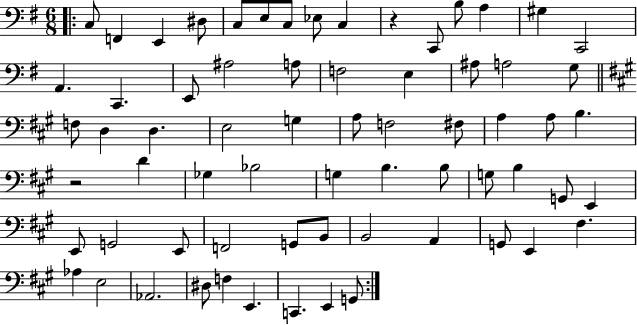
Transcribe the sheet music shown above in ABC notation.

X:1
T:
M:6/8
L:1/8
K:G clef=bass
|: C, =F,,2 E,,2 ^D, | C, E, C, _E, C,2 | z2 C,, B, A,2 | ^G,2 C,,4 |
A,,3 C,,3 | E,, ^A,4 =A, | =F,4 E,2 | ^A, =A,4 G, ||
K:A clef=bass
=F, D,2 D,3 | E,4 =G,2 | A, =F,4 ^F, | A,2 A, B,3 |
z4 D2 | _G,2 _B,4 | =G,2 B,3 B, | =G, B,2 =G,, E,,2 |
E,, =G,,4 E,, | =F,,4 =G,, B,, | B,,4 A,,2 | =G,, E,,2 F,3 |
_A,2 E,4 | _A,,6 | ^D, =F,2 E,,3 | =C,,3 E,,2 =G,, :|